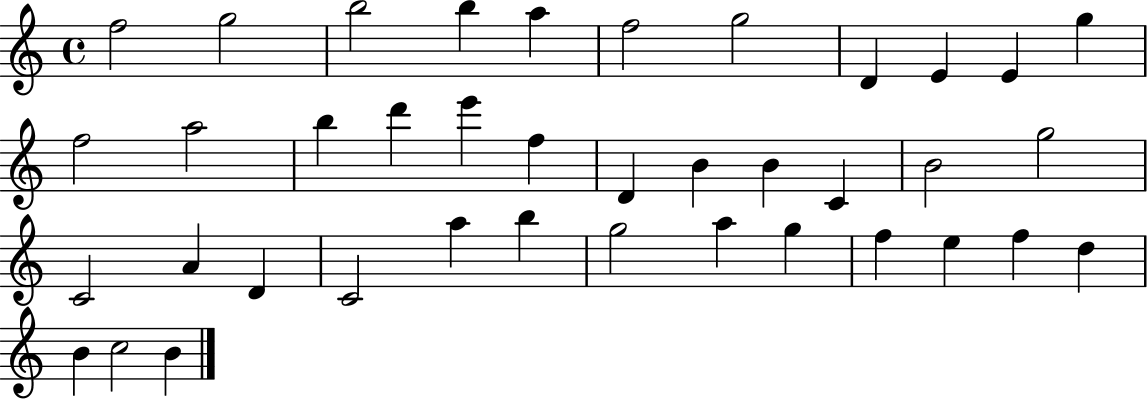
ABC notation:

X:1
T:
M:C
L:1/8
K:C
f4 g4 | b4 b2 a2 | f4 g4 | D2 E2 E2 g2 |
f4 a4 | b2 d'2 e'2 f2 | D2 B2 B2 C2 | B4 g4 |
C4 A2 D2 | C4 a2 b2 | g4 a2 g2 | f2 e2 f2 d2 |
B2 c4 B2 |]